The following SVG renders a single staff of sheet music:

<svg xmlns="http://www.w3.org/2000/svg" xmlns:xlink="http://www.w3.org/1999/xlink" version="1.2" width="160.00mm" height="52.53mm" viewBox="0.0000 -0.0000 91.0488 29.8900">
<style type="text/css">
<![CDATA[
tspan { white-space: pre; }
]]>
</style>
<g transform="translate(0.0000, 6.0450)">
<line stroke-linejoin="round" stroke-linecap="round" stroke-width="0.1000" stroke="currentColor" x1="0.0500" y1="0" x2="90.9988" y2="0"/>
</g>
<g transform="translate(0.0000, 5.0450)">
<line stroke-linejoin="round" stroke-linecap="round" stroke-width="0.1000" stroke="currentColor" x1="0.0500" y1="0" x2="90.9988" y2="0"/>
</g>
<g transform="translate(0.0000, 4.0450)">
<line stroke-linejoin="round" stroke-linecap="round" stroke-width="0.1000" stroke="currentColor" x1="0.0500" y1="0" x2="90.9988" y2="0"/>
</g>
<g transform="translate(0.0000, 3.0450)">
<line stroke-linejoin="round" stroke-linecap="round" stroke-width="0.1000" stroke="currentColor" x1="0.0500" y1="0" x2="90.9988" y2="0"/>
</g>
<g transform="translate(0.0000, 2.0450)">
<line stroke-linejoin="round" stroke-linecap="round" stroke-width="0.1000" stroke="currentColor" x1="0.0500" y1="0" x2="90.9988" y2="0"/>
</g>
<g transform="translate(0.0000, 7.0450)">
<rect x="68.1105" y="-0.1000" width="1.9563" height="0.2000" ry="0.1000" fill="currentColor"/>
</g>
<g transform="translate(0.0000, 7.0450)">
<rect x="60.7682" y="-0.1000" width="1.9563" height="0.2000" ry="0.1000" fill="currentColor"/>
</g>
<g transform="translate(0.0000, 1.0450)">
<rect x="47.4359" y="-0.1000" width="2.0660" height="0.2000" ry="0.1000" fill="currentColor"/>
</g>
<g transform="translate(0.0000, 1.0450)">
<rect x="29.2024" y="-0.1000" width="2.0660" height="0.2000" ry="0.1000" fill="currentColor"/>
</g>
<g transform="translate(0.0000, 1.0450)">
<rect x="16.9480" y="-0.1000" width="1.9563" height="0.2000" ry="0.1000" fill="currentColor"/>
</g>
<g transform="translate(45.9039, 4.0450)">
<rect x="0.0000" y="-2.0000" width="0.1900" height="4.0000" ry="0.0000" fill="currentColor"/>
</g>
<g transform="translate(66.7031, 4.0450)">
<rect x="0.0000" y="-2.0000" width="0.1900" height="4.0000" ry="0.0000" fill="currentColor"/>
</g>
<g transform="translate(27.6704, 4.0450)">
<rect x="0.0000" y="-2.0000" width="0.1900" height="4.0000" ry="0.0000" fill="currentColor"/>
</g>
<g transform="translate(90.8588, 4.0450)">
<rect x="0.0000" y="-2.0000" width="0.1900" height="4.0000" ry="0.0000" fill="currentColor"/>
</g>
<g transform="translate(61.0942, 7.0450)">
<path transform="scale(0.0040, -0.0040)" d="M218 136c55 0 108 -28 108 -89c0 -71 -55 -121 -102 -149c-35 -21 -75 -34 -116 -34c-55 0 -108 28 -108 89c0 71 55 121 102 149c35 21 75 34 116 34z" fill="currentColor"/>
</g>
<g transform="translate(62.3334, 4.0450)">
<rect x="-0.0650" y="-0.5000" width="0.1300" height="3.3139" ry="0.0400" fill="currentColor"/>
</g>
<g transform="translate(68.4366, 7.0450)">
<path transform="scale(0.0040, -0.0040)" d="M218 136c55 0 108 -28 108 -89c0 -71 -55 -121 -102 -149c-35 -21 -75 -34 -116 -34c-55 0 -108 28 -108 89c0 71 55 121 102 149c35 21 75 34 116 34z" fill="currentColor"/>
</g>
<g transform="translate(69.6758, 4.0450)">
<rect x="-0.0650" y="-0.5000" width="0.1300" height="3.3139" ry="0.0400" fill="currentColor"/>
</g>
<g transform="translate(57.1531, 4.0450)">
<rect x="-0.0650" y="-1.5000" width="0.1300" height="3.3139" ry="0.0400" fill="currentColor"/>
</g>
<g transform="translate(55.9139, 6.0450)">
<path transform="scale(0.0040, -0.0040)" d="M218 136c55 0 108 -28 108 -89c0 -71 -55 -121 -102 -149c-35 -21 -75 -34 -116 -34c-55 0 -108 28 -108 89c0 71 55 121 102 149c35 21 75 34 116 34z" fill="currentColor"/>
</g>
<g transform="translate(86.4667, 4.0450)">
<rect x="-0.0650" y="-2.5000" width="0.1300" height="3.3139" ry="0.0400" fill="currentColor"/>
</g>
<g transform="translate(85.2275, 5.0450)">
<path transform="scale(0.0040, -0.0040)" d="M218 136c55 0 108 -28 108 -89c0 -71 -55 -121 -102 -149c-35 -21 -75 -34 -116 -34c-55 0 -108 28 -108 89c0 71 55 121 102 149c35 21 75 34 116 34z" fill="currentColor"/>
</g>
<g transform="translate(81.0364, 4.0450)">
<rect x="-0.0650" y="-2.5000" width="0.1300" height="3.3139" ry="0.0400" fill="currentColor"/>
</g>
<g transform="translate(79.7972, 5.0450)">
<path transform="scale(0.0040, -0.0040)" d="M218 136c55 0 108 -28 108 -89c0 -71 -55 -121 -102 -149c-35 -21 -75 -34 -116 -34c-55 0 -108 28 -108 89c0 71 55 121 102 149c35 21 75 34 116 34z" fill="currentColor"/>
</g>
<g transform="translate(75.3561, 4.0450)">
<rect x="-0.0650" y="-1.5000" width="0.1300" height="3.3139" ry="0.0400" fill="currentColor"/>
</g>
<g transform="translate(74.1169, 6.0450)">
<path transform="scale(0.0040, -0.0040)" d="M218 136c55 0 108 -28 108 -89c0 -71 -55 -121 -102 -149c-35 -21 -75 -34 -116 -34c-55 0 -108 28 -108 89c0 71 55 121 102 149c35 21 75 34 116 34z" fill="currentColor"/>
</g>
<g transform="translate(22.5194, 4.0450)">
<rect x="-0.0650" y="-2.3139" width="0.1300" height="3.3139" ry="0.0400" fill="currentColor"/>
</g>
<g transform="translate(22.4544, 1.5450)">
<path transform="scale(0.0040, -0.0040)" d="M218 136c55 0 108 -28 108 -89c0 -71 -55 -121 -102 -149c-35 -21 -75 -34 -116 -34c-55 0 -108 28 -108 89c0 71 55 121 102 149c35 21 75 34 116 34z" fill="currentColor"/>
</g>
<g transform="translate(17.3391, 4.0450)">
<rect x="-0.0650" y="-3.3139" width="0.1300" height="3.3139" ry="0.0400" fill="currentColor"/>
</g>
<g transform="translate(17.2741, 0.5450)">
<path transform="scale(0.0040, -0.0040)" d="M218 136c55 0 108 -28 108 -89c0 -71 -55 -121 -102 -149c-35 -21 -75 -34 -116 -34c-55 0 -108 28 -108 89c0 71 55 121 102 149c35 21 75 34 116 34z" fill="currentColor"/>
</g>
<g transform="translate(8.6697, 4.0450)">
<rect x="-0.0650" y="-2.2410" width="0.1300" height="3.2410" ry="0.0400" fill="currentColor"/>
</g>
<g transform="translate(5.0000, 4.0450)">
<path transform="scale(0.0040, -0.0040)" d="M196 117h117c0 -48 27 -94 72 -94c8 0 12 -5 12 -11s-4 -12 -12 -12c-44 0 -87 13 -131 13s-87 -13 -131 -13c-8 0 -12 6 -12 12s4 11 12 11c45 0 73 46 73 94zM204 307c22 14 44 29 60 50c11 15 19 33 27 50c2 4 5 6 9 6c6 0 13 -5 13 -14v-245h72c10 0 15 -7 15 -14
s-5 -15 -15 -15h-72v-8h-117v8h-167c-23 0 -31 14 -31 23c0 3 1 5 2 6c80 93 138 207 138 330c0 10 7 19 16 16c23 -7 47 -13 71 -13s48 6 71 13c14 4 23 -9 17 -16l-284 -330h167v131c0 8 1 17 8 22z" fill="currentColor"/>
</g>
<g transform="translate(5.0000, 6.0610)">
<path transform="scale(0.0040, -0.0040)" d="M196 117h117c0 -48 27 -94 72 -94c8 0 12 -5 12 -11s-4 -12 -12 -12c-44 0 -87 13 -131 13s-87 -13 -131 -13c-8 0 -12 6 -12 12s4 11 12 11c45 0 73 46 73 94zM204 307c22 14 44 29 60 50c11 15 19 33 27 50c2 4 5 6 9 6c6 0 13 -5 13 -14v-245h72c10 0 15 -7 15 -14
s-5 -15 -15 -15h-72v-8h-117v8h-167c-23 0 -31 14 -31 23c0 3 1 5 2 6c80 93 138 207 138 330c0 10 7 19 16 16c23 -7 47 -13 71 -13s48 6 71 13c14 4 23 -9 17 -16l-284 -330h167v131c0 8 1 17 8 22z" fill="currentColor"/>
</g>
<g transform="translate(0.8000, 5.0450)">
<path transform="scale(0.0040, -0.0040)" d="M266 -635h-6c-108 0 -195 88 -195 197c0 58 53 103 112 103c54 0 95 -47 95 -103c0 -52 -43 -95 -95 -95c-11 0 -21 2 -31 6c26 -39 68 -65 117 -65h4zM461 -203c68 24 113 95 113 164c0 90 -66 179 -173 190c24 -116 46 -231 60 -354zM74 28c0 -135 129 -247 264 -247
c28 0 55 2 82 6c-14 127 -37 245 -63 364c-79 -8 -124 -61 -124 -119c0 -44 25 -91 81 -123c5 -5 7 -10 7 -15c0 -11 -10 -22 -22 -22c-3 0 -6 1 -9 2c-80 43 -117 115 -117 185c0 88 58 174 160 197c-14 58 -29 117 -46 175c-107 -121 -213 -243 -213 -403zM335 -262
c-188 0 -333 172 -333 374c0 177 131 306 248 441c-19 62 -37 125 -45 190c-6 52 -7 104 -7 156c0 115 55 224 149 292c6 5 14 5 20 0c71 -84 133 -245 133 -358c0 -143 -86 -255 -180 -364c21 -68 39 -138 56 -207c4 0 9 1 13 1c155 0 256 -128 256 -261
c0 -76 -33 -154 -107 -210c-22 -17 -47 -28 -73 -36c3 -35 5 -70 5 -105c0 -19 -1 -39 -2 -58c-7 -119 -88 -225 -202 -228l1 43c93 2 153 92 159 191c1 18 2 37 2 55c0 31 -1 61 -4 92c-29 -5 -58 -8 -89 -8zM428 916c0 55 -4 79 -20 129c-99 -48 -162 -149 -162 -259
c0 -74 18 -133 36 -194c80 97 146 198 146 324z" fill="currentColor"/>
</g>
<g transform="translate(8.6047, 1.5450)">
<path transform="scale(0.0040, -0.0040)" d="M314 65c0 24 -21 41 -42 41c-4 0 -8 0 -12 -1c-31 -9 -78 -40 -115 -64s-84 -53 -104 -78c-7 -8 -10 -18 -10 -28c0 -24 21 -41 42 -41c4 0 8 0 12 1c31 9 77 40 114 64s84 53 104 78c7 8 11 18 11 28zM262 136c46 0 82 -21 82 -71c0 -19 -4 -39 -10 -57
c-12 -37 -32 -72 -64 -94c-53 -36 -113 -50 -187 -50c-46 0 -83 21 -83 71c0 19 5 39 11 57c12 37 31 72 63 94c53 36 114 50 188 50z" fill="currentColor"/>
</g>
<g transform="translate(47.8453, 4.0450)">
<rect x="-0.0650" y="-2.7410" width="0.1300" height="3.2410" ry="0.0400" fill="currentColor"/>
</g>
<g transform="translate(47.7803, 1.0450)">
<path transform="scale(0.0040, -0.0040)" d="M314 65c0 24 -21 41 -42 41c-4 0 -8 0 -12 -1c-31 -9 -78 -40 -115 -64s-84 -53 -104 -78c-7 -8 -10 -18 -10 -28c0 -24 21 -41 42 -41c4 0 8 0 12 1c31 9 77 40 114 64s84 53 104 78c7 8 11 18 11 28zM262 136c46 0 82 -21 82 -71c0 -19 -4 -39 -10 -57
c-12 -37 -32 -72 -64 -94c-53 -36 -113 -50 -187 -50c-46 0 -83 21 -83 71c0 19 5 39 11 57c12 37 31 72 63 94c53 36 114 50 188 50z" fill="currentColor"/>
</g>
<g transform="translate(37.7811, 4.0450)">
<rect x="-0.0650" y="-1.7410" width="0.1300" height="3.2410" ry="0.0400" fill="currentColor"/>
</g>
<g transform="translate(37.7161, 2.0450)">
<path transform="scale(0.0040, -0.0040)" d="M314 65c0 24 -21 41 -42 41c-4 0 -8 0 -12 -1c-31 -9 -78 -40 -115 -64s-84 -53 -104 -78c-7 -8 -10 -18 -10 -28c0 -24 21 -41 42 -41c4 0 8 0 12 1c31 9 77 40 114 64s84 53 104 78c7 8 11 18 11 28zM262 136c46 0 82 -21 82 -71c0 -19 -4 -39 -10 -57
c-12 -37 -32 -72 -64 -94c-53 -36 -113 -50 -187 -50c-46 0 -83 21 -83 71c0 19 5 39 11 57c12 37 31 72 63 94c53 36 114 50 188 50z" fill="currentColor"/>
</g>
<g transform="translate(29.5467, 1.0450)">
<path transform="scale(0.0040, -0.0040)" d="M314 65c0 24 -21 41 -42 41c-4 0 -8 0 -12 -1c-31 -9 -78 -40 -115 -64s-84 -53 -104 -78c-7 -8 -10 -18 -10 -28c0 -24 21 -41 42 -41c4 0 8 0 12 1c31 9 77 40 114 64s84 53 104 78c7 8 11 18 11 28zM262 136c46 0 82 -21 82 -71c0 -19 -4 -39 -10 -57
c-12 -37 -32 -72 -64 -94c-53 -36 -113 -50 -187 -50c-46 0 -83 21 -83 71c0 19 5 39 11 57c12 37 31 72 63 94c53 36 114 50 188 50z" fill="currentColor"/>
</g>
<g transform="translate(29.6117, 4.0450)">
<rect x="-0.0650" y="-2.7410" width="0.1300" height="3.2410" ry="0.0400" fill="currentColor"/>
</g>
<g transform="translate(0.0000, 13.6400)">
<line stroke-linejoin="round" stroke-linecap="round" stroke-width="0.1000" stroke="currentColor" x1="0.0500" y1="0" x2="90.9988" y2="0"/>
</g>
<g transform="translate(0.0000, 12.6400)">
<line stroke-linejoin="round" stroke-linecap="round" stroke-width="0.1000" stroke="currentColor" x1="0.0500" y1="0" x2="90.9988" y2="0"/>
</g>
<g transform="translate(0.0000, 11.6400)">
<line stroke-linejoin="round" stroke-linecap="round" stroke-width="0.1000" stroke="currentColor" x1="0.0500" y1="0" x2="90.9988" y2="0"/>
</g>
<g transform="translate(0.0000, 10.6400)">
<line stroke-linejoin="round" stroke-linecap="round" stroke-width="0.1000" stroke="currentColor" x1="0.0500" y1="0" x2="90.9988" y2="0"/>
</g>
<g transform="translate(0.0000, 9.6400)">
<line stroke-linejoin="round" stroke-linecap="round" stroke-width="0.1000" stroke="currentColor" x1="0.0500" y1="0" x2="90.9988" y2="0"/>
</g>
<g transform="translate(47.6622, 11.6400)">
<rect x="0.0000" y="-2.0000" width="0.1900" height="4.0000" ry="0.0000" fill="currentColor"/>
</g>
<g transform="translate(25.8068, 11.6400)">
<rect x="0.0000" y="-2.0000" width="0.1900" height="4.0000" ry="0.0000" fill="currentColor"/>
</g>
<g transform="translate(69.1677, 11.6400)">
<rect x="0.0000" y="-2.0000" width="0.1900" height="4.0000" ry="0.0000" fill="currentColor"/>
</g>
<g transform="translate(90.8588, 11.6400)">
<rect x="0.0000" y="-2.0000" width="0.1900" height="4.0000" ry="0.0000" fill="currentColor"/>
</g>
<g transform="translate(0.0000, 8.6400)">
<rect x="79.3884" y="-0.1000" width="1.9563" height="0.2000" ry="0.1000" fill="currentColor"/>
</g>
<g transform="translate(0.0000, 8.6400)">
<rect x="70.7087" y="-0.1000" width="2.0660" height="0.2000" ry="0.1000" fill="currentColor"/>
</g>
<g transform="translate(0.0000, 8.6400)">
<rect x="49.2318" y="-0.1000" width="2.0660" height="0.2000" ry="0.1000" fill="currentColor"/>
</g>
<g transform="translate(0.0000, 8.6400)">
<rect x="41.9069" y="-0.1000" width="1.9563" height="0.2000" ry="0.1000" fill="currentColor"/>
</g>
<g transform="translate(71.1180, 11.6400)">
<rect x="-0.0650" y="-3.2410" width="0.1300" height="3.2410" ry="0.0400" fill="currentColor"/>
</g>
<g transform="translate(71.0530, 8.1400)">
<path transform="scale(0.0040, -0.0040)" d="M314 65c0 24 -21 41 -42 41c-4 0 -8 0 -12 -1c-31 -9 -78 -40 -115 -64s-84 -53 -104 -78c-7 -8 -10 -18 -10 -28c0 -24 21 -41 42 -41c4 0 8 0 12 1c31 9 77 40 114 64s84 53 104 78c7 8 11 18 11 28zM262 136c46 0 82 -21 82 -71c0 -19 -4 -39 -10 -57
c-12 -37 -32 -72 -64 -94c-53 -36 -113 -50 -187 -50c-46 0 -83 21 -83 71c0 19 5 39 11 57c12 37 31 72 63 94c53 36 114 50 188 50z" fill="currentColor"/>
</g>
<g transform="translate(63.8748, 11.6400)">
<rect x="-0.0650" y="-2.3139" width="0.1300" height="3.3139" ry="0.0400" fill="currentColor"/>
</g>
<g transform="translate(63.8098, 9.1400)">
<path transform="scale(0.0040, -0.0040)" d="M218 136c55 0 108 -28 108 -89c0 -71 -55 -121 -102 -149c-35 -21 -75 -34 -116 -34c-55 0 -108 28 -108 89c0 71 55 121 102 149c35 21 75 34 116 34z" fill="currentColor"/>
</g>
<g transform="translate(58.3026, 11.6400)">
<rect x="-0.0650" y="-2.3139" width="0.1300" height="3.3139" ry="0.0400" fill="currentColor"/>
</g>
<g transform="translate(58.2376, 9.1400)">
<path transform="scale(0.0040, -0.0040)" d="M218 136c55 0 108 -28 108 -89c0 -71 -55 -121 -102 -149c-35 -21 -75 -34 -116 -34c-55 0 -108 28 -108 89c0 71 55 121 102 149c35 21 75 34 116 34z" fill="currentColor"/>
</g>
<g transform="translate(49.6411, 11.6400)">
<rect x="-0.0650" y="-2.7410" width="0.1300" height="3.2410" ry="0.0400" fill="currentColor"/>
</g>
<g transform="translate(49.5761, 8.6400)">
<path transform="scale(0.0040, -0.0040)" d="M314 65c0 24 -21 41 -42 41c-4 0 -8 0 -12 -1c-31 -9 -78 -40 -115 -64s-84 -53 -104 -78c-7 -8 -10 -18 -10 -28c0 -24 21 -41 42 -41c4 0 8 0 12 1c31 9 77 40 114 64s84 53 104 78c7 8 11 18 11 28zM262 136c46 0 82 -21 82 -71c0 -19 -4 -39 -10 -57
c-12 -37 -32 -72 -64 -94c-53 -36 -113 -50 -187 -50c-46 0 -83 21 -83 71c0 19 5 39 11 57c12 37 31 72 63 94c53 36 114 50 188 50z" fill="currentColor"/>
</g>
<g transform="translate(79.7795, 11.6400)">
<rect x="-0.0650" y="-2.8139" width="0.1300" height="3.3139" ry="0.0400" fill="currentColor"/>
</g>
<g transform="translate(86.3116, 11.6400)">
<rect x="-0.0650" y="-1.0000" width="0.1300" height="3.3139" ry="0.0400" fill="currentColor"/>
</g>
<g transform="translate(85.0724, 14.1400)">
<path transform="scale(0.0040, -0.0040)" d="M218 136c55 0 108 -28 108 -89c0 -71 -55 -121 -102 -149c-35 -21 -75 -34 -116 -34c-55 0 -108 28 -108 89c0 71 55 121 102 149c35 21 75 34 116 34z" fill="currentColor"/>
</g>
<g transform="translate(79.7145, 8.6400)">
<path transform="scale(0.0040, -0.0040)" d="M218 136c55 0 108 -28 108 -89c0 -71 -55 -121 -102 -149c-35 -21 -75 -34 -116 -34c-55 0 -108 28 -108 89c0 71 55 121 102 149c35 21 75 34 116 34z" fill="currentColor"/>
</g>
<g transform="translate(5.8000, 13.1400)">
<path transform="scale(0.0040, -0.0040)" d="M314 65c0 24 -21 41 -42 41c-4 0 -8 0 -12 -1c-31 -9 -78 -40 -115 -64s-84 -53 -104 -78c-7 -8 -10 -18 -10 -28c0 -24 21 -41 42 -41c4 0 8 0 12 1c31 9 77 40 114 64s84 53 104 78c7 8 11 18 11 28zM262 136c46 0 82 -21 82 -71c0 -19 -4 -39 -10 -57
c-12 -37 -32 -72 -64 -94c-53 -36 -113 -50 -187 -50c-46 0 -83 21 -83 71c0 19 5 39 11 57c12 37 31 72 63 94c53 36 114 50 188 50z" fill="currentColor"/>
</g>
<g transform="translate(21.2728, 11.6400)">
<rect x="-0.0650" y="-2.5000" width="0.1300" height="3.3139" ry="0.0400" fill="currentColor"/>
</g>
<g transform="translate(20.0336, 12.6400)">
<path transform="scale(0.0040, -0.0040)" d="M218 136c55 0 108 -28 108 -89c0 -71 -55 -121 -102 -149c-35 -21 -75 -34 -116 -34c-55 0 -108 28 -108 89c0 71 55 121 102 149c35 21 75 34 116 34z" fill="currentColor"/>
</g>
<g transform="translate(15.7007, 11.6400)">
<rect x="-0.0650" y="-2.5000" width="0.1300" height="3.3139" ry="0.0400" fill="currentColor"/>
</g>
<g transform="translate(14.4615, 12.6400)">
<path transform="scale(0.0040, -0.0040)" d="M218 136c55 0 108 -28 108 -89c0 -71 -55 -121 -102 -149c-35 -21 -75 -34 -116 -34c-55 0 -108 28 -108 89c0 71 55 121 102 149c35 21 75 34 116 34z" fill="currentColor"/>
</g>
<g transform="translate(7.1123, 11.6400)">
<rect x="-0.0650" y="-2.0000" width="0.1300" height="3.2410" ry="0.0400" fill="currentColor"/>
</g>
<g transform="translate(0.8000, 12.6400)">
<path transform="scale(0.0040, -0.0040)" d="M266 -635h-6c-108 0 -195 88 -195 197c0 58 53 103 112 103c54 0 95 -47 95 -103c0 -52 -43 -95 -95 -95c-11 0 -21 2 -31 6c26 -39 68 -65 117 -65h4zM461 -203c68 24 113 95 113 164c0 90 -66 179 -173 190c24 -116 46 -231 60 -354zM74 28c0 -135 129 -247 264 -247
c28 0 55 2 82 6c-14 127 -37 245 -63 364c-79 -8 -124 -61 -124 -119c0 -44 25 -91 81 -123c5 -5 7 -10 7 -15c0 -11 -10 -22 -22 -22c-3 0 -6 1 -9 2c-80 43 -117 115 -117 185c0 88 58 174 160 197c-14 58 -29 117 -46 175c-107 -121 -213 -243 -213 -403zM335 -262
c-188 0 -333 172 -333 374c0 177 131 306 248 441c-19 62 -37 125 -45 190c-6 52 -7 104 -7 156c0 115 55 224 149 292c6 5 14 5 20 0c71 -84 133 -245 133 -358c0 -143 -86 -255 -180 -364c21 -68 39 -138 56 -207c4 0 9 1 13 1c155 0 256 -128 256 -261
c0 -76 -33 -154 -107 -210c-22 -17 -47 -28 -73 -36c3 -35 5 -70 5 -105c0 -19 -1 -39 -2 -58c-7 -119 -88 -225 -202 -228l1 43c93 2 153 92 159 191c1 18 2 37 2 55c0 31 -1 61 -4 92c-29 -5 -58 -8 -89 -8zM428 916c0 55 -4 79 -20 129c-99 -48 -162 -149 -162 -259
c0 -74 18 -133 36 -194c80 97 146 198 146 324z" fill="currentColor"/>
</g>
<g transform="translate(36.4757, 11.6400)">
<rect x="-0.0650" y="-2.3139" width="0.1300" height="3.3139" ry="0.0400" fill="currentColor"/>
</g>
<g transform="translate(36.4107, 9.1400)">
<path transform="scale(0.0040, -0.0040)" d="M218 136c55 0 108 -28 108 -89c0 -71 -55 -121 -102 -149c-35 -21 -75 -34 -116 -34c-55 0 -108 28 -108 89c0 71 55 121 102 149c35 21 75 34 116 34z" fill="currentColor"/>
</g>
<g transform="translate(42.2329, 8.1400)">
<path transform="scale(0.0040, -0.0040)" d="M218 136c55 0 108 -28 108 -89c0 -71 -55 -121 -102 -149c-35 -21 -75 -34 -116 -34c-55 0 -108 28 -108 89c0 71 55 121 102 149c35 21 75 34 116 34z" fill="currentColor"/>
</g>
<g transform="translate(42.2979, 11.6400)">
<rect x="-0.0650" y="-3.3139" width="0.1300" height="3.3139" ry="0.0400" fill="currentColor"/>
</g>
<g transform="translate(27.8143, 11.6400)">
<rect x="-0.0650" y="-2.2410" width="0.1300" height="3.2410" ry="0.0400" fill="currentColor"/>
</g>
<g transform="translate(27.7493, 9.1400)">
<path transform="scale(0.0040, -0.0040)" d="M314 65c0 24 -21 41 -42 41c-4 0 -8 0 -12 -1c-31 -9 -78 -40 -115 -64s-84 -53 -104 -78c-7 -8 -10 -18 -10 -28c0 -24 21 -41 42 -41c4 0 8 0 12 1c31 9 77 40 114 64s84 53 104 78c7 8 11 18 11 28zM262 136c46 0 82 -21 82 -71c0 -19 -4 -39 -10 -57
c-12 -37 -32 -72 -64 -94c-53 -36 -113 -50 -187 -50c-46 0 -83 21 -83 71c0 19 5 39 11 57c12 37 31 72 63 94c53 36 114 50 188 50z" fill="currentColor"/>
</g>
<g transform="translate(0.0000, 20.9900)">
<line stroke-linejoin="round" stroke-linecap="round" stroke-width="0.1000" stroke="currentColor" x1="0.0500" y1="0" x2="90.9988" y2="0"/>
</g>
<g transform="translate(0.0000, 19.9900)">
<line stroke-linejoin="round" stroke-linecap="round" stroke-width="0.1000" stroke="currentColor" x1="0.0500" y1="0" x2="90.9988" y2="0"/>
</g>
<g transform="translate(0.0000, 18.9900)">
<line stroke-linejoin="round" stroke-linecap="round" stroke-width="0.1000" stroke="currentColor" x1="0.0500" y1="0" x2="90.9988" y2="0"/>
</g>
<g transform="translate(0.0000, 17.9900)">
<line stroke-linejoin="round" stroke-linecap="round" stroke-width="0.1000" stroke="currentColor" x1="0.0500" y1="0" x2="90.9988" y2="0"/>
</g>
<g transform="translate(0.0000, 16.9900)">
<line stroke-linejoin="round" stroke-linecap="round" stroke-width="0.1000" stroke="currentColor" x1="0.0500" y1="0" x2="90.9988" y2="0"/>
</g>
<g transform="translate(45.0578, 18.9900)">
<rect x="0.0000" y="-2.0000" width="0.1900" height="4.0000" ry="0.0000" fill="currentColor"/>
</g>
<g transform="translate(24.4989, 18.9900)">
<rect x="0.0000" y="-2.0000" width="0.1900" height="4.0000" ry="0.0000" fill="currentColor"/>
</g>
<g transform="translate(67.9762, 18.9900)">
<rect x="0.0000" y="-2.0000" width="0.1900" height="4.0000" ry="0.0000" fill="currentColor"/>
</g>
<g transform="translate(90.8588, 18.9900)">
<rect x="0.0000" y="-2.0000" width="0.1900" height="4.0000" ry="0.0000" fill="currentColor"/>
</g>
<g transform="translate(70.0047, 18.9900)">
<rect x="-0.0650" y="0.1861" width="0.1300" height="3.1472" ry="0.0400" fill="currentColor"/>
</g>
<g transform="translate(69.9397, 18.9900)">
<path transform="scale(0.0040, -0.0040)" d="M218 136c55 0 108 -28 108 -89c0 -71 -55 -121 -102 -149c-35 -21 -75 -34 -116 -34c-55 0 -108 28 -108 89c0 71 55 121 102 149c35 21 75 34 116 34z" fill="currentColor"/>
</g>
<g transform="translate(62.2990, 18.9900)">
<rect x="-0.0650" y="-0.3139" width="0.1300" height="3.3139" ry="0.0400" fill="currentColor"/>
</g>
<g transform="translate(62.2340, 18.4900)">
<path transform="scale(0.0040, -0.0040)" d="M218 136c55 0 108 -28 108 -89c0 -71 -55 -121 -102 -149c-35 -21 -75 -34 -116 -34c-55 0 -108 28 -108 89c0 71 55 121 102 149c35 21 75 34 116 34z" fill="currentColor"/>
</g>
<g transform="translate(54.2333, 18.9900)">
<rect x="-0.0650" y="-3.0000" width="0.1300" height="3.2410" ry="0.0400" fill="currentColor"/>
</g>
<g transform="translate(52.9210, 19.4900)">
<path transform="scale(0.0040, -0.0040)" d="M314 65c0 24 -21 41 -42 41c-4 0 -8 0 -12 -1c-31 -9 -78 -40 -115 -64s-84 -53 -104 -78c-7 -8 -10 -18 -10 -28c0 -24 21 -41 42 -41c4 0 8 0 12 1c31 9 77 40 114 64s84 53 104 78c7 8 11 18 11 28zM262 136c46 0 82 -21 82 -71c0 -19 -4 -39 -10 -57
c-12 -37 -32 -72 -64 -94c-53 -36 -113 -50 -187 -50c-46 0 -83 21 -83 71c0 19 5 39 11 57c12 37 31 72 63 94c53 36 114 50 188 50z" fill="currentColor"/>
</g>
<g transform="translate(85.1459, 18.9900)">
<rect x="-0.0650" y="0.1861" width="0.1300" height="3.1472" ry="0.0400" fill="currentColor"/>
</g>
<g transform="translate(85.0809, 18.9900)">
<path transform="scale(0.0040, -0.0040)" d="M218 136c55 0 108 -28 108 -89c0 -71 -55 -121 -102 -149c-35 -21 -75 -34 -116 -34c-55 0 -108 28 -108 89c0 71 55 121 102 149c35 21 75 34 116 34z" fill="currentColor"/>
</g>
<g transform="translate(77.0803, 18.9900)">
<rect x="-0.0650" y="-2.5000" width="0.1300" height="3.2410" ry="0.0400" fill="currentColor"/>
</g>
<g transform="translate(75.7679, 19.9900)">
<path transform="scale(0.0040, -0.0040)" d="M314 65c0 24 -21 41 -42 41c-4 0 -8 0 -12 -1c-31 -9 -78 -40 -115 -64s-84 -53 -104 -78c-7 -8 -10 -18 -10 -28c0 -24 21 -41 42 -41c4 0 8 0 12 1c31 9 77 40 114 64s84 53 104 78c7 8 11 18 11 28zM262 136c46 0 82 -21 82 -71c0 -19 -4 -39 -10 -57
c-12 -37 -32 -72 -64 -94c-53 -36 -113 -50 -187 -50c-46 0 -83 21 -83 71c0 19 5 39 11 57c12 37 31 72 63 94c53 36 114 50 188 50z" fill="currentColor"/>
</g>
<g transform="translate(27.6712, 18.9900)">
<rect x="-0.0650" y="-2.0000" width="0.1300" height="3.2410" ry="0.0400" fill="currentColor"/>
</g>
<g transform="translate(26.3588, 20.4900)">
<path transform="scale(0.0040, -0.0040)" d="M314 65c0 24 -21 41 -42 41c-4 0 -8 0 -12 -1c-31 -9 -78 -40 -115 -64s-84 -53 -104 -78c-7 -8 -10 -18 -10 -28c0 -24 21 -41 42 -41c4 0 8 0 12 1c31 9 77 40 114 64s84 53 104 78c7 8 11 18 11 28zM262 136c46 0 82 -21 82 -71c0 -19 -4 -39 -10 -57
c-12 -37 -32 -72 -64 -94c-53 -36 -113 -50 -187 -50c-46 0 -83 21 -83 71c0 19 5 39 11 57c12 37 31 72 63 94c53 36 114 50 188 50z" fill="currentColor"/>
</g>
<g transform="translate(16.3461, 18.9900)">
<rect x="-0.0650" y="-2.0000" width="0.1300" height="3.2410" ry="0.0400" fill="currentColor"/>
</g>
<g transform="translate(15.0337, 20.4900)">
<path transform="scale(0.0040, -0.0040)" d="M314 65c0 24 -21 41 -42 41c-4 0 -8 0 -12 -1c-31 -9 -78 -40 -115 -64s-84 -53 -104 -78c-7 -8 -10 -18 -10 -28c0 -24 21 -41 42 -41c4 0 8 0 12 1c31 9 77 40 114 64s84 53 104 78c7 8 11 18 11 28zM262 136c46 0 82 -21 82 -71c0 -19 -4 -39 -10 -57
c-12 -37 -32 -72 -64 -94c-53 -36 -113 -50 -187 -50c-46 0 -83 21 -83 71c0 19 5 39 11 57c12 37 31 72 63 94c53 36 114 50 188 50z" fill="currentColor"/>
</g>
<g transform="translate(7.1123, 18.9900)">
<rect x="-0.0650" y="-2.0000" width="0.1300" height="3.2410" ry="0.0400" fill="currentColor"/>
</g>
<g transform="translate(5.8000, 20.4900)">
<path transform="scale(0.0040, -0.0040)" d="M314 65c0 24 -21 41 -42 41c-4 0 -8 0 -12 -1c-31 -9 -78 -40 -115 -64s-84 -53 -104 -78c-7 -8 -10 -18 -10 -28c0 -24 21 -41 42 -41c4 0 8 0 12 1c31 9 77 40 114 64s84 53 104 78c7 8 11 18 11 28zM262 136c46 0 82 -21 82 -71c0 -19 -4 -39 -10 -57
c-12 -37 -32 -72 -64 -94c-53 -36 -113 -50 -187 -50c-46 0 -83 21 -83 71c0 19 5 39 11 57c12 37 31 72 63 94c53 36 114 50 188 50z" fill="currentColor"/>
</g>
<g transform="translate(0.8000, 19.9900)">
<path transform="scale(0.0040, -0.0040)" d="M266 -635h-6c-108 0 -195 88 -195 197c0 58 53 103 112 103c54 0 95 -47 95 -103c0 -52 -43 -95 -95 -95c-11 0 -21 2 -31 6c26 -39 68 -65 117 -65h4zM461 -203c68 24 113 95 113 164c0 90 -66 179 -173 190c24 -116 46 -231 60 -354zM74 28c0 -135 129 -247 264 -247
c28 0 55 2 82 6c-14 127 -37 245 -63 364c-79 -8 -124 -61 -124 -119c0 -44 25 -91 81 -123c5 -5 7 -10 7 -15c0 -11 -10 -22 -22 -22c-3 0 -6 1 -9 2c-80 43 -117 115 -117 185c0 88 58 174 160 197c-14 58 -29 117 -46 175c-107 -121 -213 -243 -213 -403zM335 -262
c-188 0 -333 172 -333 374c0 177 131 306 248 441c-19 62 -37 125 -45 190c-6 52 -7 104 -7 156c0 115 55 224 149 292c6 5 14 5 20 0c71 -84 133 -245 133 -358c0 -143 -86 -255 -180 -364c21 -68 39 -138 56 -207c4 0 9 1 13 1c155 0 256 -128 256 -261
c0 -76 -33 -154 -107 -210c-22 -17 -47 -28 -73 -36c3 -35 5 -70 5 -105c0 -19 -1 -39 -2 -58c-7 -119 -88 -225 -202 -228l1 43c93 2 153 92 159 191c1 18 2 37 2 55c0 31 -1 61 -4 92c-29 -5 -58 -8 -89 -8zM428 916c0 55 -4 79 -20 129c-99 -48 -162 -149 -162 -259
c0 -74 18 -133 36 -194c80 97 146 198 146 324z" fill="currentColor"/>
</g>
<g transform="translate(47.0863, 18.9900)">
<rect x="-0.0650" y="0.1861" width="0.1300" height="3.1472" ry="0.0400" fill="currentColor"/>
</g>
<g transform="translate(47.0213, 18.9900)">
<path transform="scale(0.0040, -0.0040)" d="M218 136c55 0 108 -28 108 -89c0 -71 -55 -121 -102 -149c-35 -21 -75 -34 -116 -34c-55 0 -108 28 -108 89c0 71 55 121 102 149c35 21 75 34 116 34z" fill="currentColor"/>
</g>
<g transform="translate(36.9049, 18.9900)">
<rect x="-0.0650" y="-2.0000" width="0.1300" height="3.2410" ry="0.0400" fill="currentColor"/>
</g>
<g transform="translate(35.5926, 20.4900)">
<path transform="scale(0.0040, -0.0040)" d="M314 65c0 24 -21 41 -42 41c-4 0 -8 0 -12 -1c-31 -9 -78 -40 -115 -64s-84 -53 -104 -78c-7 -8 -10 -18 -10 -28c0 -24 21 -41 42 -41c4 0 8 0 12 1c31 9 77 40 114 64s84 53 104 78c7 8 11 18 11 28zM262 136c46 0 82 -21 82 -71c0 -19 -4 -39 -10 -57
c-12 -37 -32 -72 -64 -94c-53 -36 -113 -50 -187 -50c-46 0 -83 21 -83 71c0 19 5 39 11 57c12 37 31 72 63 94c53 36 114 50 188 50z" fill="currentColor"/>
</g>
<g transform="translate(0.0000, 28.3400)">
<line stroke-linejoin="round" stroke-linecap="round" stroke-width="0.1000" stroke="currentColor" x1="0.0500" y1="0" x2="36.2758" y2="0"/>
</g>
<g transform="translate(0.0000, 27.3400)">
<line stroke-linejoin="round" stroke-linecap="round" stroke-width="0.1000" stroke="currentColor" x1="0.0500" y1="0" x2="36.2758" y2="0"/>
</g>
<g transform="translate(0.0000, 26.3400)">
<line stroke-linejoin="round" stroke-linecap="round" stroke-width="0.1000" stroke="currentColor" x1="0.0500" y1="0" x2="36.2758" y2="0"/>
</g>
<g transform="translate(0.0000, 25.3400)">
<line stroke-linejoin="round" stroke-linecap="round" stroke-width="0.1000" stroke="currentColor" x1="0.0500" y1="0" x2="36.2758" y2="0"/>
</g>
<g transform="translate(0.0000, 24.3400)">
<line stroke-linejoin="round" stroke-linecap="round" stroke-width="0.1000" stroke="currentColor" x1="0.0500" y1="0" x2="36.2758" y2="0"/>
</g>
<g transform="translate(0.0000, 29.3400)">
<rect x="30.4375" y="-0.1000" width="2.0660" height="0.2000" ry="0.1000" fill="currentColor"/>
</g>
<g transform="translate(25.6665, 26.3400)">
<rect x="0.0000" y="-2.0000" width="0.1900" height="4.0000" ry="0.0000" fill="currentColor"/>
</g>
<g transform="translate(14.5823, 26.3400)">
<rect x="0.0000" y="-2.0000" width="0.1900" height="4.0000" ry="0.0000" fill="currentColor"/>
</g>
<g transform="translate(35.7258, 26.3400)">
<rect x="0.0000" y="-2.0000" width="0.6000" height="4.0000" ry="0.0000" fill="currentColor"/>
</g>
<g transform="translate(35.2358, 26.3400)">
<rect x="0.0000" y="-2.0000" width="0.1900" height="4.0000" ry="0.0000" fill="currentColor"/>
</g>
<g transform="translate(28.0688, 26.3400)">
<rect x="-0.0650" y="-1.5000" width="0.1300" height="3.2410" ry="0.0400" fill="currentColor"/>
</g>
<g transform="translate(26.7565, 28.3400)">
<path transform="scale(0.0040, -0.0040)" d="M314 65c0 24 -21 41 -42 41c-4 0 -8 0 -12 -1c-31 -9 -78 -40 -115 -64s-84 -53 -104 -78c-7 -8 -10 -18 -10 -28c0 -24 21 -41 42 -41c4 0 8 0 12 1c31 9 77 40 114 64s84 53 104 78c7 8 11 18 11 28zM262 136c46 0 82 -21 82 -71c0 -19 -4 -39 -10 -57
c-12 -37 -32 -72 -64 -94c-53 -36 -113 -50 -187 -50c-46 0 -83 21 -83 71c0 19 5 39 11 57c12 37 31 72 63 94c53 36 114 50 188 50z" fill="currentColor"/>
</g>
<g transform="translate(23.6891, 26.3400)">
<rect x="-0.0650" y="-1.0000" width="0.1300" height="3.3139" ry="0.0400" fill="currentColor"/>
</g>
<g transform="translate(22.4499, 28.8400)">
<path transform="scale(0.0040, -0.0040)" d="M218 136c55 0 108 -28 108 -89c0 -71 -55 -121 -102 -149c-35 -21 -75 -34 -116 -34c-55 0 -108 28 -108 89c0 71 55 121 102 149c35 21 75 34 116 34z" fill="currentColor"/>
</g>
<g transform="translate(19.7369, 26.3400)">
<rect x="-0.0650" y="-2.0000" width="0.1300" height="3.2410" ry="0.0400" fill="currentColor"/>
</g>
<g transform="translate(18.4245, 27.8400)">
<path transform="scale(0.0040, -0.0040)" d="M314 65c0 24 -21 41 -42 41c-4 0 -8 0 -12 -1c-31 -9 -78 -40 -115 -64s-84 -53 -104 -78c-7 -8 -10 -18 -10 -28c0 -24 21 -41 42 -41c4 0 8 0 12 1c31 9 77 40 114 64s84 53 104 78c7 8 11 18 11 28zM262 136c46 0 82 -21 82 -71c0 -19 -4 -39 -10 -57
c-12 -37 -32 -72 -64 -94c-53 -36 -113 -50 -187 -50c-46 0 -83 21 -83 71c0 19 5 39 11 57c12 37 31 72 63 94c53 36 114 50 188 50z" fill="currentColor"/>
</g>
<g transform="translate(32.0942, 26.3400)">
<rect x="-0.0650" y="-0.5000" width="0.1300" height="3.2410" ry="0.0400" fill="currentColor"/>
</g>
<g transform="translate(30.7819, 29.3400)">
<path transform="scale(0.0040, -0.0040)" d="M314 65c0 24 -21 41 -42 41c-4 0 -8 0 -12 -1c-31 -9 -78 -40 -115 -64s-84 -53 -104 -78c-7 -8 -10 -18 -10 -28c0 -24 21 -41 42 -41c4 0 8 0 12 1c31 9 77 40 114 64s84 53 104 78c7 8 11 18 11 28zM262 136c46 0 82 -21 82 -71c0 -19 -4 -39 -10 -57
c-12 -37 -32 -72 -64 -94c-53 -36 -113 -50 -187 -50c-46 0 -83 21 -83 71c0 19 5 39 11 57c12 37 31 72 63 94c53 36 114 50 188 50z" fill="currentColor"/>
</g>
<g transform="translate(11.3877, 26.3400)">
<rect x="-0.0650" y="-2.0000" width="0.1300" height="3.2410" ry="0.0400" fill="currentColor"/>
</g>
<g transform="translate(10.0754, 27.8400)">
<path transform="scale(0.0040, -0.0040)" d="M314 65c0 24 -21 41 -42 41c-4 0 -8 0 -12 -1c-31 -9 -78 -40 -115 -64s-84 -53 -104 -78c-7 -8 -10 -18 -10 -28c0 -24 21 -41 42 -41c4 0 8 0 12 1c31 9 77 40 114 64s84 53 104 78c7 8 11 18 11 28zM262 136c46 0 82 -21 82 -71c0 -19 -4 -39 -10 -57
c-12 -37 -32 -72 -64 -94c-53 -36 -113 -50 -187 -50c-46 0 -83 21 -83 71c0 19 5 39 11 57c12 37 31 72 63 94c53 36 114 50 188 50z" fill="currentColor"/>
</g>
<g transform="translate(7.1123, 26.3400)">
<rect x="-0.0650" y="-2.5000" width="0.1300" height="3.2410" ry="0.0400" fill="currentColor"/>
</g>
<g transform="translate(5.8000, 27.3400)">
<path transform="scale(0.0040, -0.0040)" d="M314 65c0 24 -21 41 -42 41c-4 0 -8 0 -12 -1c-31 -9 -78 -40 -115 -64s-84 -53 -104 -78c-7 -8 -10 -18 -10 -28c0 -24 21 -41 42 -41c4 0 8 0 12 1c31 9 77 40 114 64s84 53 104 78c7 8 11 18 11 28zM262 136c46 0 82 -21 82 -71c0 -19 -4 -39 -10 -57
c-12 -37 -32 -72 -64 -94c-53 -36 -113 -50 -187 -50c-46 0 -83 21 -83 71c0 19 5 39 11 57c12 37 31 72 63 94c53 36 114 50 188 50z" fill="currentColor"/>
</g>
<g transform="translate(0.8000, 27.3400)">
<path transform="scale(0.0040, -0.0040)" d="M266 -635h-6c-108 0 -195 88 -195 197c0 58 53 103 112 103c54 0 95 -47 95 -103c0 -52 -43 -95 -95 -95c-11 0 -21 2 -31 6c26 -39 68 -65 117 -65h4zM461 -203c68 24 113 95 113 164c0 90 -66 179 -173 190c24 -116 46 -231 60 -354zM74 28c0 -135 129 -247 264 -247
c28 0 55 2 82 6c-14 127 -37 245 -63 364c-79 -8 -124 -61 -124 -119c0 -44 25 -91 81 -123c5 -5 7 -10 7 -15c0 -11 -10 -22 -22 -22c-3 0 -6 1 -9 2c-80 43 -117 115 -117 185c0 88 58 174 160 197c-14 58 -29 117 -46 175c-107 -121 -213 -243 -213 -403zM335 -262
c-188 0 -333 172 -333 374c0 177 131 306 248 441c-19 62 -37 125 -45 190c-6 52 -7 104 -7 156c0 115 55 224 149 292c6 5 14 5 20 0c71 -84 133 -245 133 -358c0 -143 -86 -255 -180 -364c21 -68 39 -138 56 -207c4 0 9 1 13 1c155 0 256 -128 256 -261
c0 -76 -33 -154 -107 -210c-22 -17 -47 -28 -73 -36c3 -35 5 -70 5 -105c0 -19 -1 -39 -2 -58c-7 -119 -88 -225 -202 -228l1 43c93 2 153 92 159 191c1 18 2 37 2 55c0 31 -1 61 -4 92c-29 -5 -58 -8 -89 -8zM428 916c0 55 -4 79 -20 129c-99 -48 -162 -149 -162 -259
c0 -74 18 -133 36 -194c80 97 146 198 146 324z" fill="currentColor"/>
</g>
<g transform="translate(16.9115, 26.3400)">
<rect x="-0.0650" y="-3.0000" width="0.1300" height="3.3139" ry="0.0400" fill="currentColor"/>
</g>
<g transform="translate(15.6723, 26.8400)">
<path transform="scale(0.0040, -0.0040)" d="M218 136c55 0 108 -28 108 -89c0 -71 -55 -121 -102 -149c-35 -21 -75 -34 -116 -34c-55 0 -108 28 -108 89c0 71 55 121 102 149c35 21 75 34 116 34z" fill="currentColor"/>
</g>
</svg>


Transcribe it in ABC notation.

X:1
T:
M:4/4
L:1/8
K:C
g4 b2 g2 | a4 f4 | a4 E2 C2 | C2 E2 G2 G2 |
F4 G2 G2 | g4 g2 b2 | a4 g2 g2 | b4 a2 D2 |
F4 F4 | F4 F4 | B2 A4 c2 | B2 G4 B2 |
G4 F4 | A2 F4 D2 | E4 C4 |]